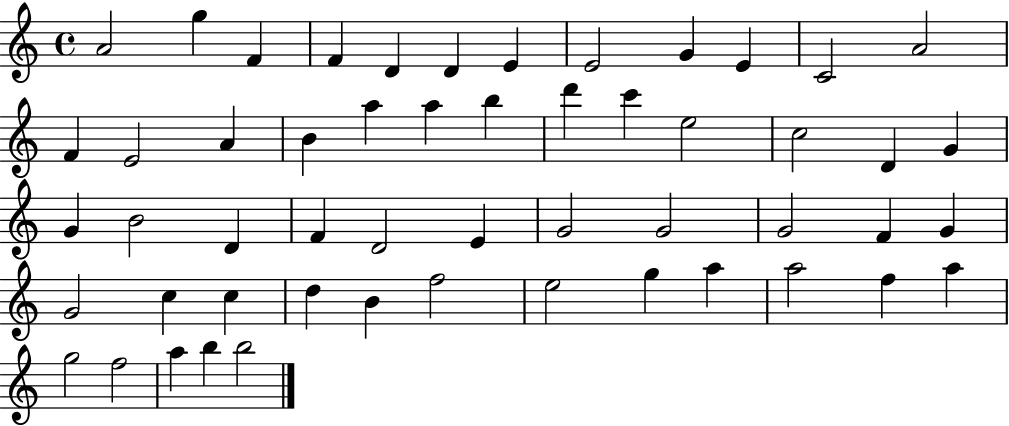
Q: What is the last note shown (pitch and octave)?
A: B5